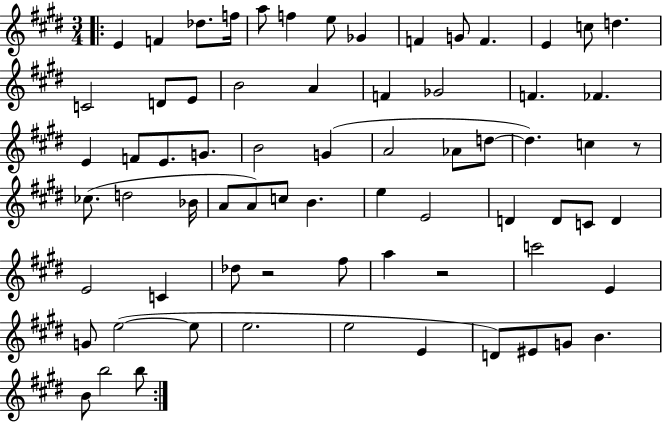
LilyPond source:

{
  \clef treble
  \numericTimeSignature
  \time 3/4
  \key e \major
  \repeat volta 2 { \bar ".|:" e'4 f'4 des''8. f''16 | a''8 f''4 e''8 ges'4 | f'4 g'8 f'4. | e'4 c''8 d''4. | \break c'2 d'8 e'8 | b'2 a'4 | f'4 ges'2 | f'4. fes'4. | \break e'4 f'8 e'8. g'8. | b'2 g'4( | a'2 aes'8 d''8~ | d''4.) c''4 r8 | \break ces''8.( d''2 bes'16 | a'8 a'8) c''8 b'4. | e''4 e'2 | d'4 d'8 c'8 d'4 | \break e'2 c'4 | des''8 r2 fis''8 | a''4 r2 | c'''2 e'4 | \break g'8 e''2~( e''8 | e''2. | e''2 e'4 | d'8) eis'8 g'8 b'4. | \break b'8 b''2 b''8 | }
}